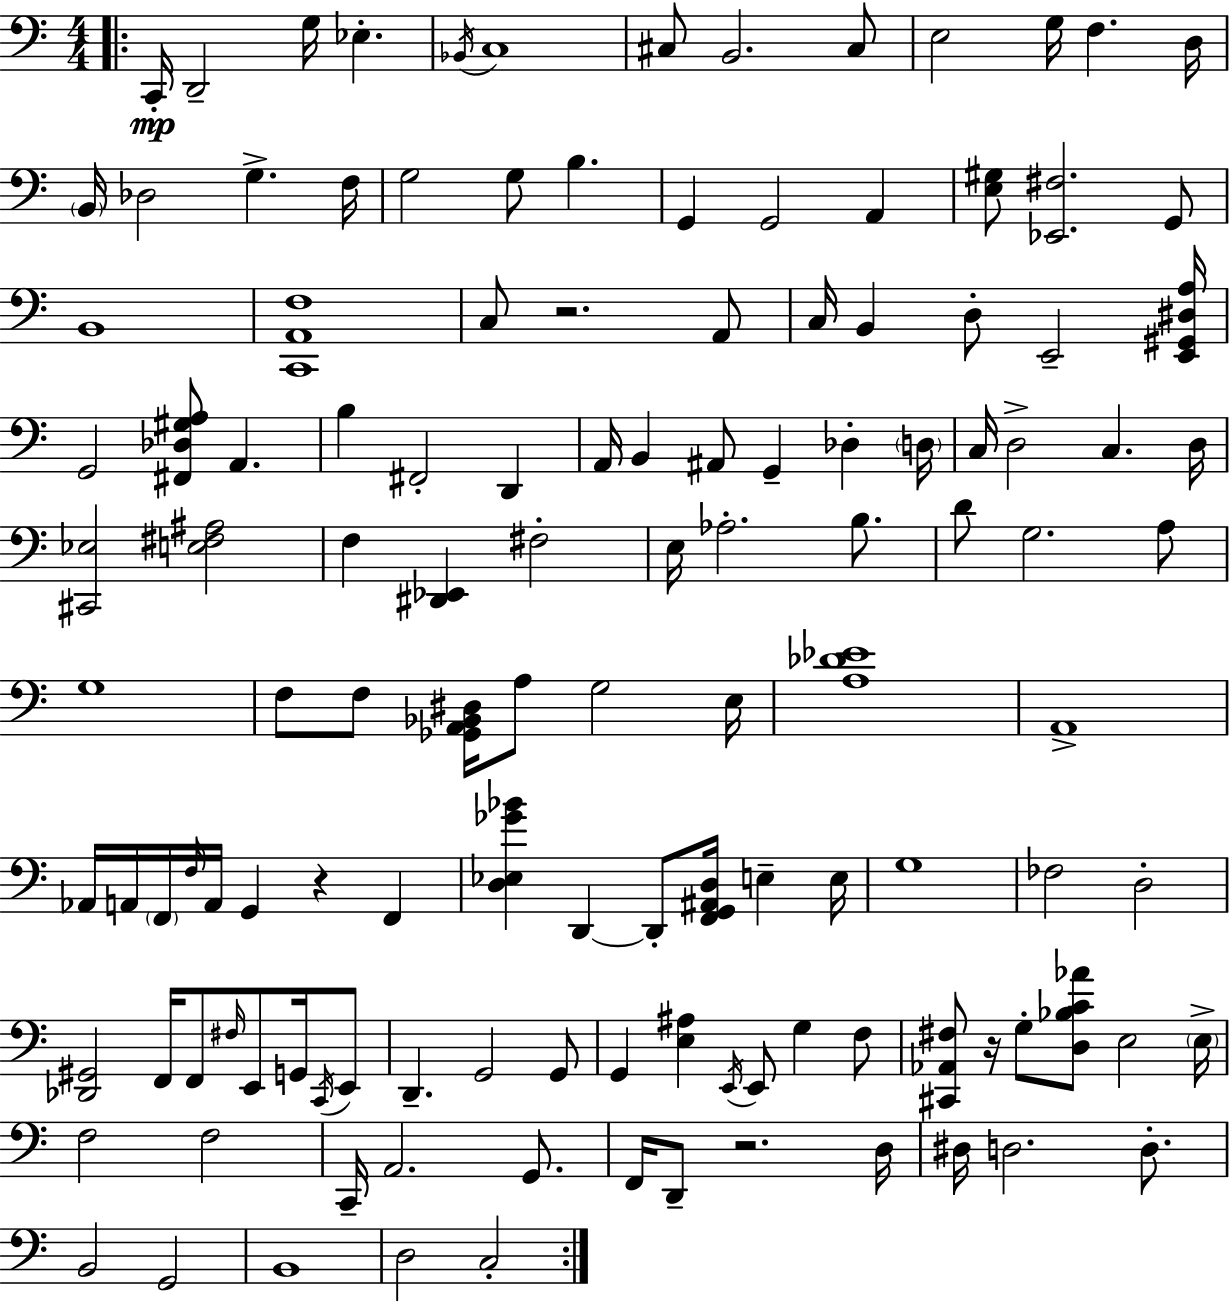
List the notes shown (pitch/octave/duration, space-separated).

C2/s D2/h G3/s Eb3/q. {Bb2/s} C3/w C#3/e B2/h. C#3/e E3/h G3/s F3/q. D3/s B2/s Db3/h G3/q. F3/s G3/h G3/e B3/q. G2/q G2/h A2/q [E3,G#3]/e [Eb2,F#3]/h. G2/e B2/w [C2,A2,F3]/w C3/e R/h. A2/e C3/s B2/q D3/e E2/h [E2,G#2,D#3,A3]/s G2/h [F#2,Db3,G#3,A3]/e A2/q. B3/q F#2/h D2/q A2/s B2/q A#2/e G2/q Db3/q D3/s C3/s D3/h C3/q. D3/s [C#2,Eb3]/h [E3,F#3,A#3]/h F3/q [D#2,Eb2]/q F#3/h E3/s Ab3/h. B3/e. D4/e G3/h. A3/e G3/w F3/e F3/e [Gb2,A2,Bb2,D#3]/s A3/e G3/h E3/s [A3,Db4,Eb4]/w A2/w Ab2/s A2/s F2/s {F3/s} A2/s G2/q R/q F2/q [D3,Eb3,Gb4,Bb4]/q D2/q D2/e [F2,G2,A#2,D3]/s E3/q E3/s G3/w Fb3/h D3/h [Db2,G#2]/h F2/s F2/e {F#3/s} E2/e G2/s {C2/s} E2/e D2/q. G2/h G2/e G2/q [E3,A#3]/q {E2/s} E2/e G3/q F3/e [C#2,Ab2,F#3]/e R/s G3/e [D3,Bb3,C4,Ab4]/e E3/h E3/s F3/h F3/h C2/s A2/h. G2/e. F2/s D2/e R/h. D3/s D#3/s D3/h. D3/e. B2/h G2/h B2/w D3/h C3/h